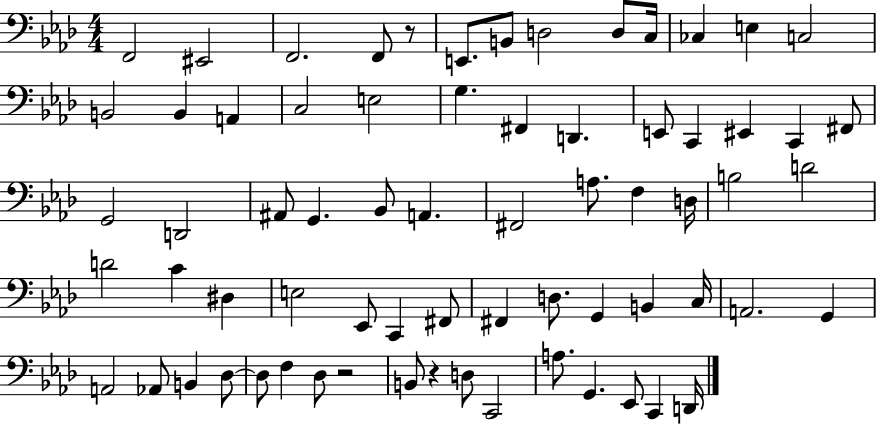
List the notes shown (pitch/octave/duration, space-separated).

F2/h E#2/h F2/h. F2/e R/e E2/e. B2/e D3/h D3/e C3/s Cb3/q E3/q C3/h B2/h B2/q A2/q C3/h E3/h G3/q. F#2/q D2/q. E2/e C2/q E#2/q C2/q F#2/e G2/h D2/h A#2/e G2/q. Bb2/e A2/q. F#2/h A3/e. F3/q D3/s B3/h D4/h D4/h C4/q D#3/q E3/h Eb2/e C2/q F#2/e F#2/q D3/e. G2/q B2/q C3/s A2/h. G2/q A2/h Ab2/e B2/q Db3/e Db3/e F3/q Db3/e R/h B2/e R/q D3/e C2/h A3/e. G2/q. Eb2/e C2/q D2/s